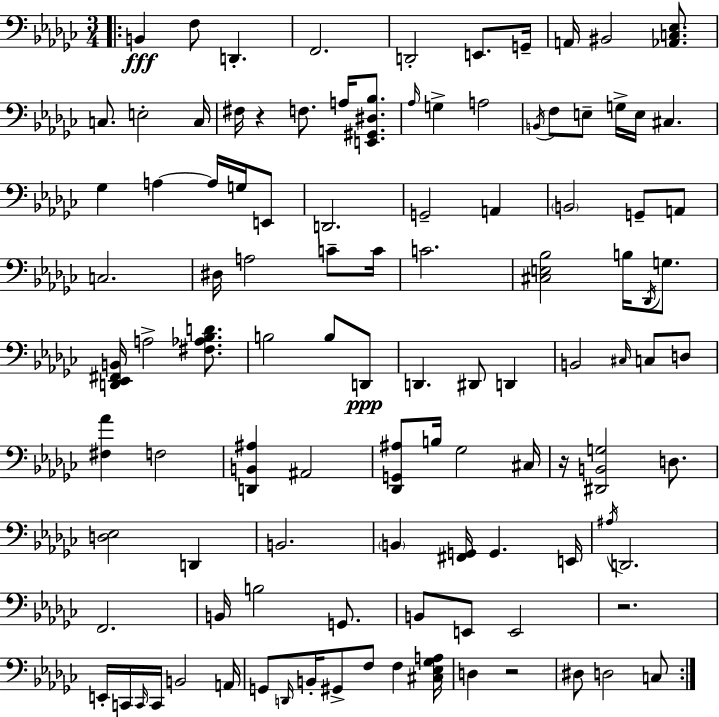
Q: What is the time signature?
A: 3/4